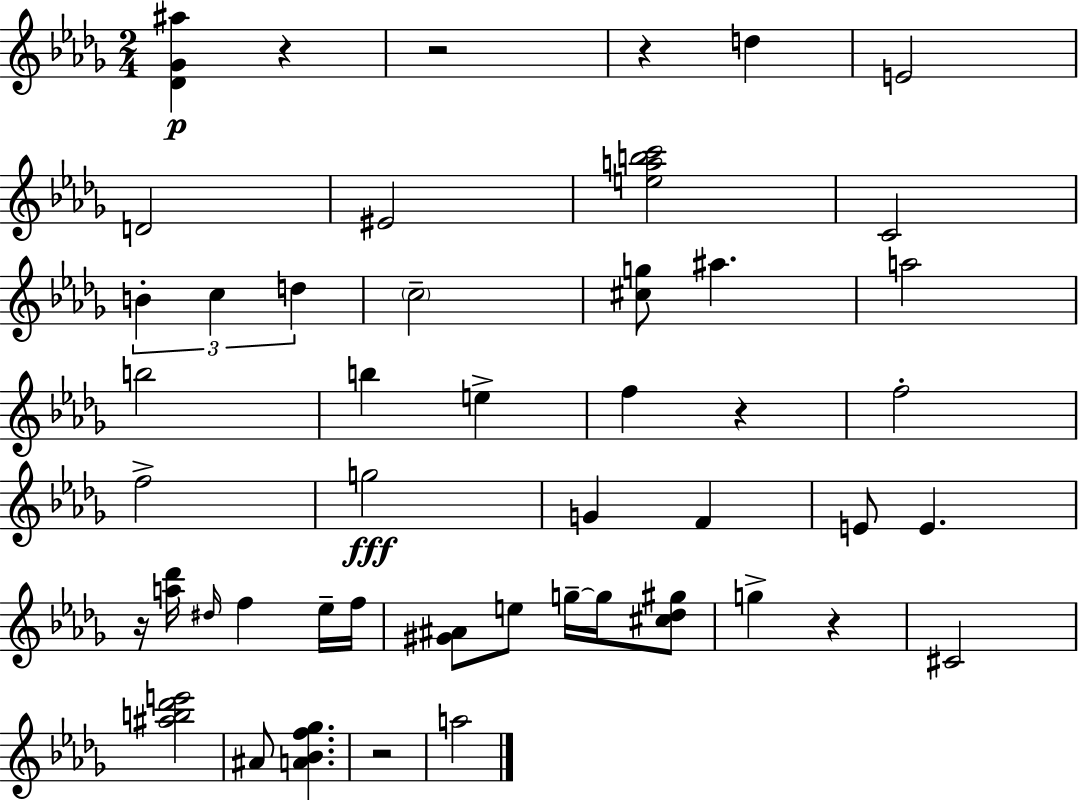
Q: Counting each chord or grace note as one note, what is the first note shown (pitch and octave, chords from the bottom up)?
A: [Db4,Gb4,A#5]